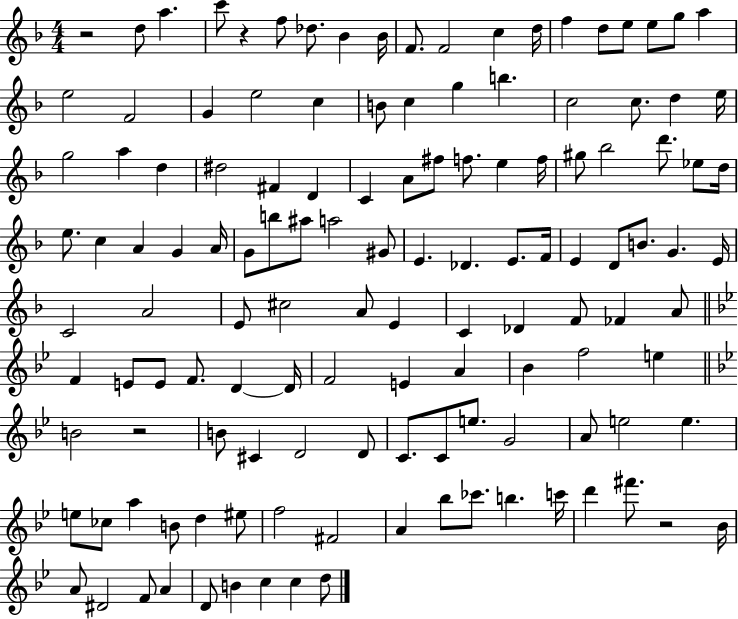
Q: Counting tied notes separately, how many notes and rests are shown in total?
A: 130